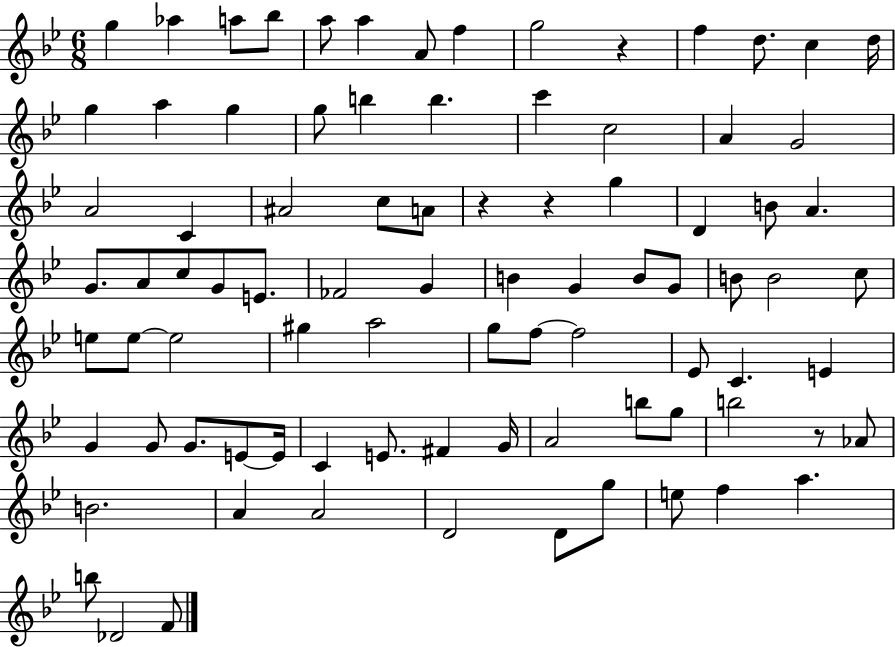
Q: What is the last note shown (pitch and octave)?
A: F4